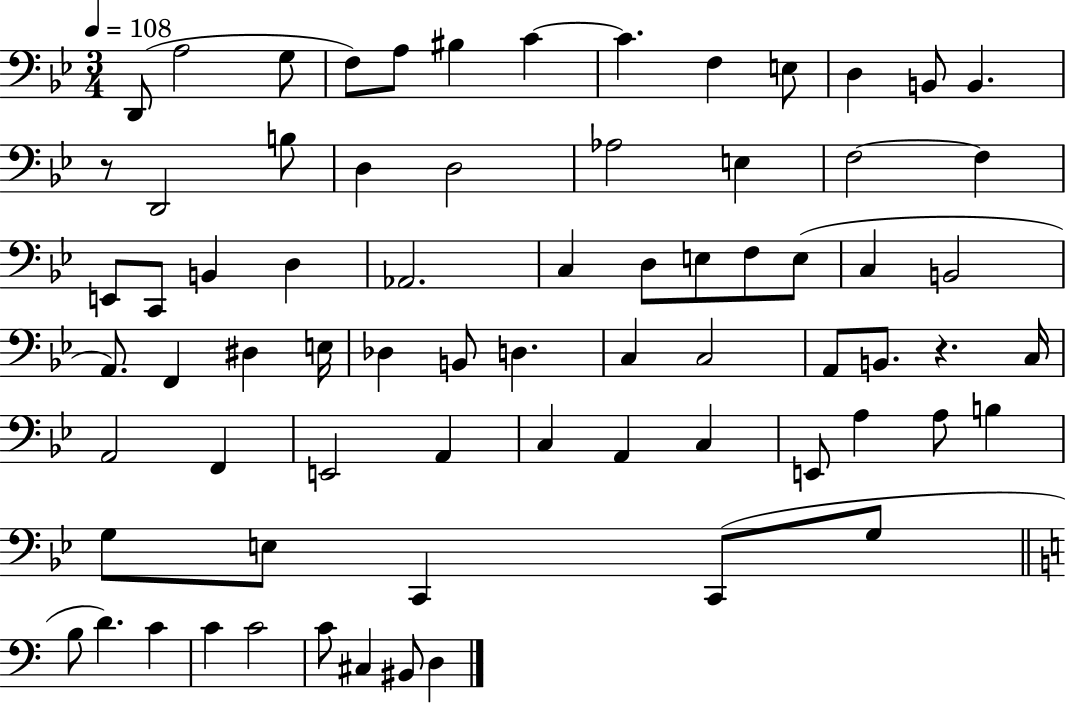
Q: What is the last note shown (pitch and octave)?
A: D3